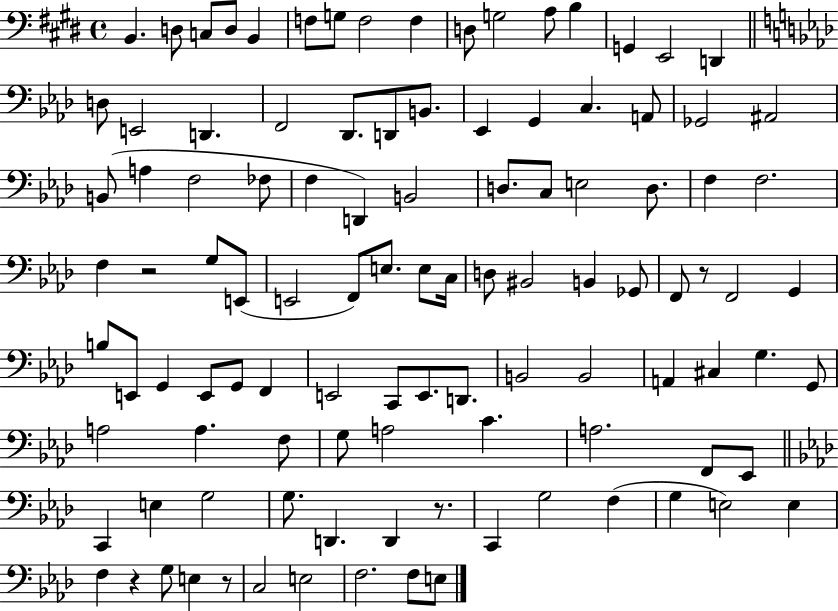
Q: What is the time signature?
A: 4/4